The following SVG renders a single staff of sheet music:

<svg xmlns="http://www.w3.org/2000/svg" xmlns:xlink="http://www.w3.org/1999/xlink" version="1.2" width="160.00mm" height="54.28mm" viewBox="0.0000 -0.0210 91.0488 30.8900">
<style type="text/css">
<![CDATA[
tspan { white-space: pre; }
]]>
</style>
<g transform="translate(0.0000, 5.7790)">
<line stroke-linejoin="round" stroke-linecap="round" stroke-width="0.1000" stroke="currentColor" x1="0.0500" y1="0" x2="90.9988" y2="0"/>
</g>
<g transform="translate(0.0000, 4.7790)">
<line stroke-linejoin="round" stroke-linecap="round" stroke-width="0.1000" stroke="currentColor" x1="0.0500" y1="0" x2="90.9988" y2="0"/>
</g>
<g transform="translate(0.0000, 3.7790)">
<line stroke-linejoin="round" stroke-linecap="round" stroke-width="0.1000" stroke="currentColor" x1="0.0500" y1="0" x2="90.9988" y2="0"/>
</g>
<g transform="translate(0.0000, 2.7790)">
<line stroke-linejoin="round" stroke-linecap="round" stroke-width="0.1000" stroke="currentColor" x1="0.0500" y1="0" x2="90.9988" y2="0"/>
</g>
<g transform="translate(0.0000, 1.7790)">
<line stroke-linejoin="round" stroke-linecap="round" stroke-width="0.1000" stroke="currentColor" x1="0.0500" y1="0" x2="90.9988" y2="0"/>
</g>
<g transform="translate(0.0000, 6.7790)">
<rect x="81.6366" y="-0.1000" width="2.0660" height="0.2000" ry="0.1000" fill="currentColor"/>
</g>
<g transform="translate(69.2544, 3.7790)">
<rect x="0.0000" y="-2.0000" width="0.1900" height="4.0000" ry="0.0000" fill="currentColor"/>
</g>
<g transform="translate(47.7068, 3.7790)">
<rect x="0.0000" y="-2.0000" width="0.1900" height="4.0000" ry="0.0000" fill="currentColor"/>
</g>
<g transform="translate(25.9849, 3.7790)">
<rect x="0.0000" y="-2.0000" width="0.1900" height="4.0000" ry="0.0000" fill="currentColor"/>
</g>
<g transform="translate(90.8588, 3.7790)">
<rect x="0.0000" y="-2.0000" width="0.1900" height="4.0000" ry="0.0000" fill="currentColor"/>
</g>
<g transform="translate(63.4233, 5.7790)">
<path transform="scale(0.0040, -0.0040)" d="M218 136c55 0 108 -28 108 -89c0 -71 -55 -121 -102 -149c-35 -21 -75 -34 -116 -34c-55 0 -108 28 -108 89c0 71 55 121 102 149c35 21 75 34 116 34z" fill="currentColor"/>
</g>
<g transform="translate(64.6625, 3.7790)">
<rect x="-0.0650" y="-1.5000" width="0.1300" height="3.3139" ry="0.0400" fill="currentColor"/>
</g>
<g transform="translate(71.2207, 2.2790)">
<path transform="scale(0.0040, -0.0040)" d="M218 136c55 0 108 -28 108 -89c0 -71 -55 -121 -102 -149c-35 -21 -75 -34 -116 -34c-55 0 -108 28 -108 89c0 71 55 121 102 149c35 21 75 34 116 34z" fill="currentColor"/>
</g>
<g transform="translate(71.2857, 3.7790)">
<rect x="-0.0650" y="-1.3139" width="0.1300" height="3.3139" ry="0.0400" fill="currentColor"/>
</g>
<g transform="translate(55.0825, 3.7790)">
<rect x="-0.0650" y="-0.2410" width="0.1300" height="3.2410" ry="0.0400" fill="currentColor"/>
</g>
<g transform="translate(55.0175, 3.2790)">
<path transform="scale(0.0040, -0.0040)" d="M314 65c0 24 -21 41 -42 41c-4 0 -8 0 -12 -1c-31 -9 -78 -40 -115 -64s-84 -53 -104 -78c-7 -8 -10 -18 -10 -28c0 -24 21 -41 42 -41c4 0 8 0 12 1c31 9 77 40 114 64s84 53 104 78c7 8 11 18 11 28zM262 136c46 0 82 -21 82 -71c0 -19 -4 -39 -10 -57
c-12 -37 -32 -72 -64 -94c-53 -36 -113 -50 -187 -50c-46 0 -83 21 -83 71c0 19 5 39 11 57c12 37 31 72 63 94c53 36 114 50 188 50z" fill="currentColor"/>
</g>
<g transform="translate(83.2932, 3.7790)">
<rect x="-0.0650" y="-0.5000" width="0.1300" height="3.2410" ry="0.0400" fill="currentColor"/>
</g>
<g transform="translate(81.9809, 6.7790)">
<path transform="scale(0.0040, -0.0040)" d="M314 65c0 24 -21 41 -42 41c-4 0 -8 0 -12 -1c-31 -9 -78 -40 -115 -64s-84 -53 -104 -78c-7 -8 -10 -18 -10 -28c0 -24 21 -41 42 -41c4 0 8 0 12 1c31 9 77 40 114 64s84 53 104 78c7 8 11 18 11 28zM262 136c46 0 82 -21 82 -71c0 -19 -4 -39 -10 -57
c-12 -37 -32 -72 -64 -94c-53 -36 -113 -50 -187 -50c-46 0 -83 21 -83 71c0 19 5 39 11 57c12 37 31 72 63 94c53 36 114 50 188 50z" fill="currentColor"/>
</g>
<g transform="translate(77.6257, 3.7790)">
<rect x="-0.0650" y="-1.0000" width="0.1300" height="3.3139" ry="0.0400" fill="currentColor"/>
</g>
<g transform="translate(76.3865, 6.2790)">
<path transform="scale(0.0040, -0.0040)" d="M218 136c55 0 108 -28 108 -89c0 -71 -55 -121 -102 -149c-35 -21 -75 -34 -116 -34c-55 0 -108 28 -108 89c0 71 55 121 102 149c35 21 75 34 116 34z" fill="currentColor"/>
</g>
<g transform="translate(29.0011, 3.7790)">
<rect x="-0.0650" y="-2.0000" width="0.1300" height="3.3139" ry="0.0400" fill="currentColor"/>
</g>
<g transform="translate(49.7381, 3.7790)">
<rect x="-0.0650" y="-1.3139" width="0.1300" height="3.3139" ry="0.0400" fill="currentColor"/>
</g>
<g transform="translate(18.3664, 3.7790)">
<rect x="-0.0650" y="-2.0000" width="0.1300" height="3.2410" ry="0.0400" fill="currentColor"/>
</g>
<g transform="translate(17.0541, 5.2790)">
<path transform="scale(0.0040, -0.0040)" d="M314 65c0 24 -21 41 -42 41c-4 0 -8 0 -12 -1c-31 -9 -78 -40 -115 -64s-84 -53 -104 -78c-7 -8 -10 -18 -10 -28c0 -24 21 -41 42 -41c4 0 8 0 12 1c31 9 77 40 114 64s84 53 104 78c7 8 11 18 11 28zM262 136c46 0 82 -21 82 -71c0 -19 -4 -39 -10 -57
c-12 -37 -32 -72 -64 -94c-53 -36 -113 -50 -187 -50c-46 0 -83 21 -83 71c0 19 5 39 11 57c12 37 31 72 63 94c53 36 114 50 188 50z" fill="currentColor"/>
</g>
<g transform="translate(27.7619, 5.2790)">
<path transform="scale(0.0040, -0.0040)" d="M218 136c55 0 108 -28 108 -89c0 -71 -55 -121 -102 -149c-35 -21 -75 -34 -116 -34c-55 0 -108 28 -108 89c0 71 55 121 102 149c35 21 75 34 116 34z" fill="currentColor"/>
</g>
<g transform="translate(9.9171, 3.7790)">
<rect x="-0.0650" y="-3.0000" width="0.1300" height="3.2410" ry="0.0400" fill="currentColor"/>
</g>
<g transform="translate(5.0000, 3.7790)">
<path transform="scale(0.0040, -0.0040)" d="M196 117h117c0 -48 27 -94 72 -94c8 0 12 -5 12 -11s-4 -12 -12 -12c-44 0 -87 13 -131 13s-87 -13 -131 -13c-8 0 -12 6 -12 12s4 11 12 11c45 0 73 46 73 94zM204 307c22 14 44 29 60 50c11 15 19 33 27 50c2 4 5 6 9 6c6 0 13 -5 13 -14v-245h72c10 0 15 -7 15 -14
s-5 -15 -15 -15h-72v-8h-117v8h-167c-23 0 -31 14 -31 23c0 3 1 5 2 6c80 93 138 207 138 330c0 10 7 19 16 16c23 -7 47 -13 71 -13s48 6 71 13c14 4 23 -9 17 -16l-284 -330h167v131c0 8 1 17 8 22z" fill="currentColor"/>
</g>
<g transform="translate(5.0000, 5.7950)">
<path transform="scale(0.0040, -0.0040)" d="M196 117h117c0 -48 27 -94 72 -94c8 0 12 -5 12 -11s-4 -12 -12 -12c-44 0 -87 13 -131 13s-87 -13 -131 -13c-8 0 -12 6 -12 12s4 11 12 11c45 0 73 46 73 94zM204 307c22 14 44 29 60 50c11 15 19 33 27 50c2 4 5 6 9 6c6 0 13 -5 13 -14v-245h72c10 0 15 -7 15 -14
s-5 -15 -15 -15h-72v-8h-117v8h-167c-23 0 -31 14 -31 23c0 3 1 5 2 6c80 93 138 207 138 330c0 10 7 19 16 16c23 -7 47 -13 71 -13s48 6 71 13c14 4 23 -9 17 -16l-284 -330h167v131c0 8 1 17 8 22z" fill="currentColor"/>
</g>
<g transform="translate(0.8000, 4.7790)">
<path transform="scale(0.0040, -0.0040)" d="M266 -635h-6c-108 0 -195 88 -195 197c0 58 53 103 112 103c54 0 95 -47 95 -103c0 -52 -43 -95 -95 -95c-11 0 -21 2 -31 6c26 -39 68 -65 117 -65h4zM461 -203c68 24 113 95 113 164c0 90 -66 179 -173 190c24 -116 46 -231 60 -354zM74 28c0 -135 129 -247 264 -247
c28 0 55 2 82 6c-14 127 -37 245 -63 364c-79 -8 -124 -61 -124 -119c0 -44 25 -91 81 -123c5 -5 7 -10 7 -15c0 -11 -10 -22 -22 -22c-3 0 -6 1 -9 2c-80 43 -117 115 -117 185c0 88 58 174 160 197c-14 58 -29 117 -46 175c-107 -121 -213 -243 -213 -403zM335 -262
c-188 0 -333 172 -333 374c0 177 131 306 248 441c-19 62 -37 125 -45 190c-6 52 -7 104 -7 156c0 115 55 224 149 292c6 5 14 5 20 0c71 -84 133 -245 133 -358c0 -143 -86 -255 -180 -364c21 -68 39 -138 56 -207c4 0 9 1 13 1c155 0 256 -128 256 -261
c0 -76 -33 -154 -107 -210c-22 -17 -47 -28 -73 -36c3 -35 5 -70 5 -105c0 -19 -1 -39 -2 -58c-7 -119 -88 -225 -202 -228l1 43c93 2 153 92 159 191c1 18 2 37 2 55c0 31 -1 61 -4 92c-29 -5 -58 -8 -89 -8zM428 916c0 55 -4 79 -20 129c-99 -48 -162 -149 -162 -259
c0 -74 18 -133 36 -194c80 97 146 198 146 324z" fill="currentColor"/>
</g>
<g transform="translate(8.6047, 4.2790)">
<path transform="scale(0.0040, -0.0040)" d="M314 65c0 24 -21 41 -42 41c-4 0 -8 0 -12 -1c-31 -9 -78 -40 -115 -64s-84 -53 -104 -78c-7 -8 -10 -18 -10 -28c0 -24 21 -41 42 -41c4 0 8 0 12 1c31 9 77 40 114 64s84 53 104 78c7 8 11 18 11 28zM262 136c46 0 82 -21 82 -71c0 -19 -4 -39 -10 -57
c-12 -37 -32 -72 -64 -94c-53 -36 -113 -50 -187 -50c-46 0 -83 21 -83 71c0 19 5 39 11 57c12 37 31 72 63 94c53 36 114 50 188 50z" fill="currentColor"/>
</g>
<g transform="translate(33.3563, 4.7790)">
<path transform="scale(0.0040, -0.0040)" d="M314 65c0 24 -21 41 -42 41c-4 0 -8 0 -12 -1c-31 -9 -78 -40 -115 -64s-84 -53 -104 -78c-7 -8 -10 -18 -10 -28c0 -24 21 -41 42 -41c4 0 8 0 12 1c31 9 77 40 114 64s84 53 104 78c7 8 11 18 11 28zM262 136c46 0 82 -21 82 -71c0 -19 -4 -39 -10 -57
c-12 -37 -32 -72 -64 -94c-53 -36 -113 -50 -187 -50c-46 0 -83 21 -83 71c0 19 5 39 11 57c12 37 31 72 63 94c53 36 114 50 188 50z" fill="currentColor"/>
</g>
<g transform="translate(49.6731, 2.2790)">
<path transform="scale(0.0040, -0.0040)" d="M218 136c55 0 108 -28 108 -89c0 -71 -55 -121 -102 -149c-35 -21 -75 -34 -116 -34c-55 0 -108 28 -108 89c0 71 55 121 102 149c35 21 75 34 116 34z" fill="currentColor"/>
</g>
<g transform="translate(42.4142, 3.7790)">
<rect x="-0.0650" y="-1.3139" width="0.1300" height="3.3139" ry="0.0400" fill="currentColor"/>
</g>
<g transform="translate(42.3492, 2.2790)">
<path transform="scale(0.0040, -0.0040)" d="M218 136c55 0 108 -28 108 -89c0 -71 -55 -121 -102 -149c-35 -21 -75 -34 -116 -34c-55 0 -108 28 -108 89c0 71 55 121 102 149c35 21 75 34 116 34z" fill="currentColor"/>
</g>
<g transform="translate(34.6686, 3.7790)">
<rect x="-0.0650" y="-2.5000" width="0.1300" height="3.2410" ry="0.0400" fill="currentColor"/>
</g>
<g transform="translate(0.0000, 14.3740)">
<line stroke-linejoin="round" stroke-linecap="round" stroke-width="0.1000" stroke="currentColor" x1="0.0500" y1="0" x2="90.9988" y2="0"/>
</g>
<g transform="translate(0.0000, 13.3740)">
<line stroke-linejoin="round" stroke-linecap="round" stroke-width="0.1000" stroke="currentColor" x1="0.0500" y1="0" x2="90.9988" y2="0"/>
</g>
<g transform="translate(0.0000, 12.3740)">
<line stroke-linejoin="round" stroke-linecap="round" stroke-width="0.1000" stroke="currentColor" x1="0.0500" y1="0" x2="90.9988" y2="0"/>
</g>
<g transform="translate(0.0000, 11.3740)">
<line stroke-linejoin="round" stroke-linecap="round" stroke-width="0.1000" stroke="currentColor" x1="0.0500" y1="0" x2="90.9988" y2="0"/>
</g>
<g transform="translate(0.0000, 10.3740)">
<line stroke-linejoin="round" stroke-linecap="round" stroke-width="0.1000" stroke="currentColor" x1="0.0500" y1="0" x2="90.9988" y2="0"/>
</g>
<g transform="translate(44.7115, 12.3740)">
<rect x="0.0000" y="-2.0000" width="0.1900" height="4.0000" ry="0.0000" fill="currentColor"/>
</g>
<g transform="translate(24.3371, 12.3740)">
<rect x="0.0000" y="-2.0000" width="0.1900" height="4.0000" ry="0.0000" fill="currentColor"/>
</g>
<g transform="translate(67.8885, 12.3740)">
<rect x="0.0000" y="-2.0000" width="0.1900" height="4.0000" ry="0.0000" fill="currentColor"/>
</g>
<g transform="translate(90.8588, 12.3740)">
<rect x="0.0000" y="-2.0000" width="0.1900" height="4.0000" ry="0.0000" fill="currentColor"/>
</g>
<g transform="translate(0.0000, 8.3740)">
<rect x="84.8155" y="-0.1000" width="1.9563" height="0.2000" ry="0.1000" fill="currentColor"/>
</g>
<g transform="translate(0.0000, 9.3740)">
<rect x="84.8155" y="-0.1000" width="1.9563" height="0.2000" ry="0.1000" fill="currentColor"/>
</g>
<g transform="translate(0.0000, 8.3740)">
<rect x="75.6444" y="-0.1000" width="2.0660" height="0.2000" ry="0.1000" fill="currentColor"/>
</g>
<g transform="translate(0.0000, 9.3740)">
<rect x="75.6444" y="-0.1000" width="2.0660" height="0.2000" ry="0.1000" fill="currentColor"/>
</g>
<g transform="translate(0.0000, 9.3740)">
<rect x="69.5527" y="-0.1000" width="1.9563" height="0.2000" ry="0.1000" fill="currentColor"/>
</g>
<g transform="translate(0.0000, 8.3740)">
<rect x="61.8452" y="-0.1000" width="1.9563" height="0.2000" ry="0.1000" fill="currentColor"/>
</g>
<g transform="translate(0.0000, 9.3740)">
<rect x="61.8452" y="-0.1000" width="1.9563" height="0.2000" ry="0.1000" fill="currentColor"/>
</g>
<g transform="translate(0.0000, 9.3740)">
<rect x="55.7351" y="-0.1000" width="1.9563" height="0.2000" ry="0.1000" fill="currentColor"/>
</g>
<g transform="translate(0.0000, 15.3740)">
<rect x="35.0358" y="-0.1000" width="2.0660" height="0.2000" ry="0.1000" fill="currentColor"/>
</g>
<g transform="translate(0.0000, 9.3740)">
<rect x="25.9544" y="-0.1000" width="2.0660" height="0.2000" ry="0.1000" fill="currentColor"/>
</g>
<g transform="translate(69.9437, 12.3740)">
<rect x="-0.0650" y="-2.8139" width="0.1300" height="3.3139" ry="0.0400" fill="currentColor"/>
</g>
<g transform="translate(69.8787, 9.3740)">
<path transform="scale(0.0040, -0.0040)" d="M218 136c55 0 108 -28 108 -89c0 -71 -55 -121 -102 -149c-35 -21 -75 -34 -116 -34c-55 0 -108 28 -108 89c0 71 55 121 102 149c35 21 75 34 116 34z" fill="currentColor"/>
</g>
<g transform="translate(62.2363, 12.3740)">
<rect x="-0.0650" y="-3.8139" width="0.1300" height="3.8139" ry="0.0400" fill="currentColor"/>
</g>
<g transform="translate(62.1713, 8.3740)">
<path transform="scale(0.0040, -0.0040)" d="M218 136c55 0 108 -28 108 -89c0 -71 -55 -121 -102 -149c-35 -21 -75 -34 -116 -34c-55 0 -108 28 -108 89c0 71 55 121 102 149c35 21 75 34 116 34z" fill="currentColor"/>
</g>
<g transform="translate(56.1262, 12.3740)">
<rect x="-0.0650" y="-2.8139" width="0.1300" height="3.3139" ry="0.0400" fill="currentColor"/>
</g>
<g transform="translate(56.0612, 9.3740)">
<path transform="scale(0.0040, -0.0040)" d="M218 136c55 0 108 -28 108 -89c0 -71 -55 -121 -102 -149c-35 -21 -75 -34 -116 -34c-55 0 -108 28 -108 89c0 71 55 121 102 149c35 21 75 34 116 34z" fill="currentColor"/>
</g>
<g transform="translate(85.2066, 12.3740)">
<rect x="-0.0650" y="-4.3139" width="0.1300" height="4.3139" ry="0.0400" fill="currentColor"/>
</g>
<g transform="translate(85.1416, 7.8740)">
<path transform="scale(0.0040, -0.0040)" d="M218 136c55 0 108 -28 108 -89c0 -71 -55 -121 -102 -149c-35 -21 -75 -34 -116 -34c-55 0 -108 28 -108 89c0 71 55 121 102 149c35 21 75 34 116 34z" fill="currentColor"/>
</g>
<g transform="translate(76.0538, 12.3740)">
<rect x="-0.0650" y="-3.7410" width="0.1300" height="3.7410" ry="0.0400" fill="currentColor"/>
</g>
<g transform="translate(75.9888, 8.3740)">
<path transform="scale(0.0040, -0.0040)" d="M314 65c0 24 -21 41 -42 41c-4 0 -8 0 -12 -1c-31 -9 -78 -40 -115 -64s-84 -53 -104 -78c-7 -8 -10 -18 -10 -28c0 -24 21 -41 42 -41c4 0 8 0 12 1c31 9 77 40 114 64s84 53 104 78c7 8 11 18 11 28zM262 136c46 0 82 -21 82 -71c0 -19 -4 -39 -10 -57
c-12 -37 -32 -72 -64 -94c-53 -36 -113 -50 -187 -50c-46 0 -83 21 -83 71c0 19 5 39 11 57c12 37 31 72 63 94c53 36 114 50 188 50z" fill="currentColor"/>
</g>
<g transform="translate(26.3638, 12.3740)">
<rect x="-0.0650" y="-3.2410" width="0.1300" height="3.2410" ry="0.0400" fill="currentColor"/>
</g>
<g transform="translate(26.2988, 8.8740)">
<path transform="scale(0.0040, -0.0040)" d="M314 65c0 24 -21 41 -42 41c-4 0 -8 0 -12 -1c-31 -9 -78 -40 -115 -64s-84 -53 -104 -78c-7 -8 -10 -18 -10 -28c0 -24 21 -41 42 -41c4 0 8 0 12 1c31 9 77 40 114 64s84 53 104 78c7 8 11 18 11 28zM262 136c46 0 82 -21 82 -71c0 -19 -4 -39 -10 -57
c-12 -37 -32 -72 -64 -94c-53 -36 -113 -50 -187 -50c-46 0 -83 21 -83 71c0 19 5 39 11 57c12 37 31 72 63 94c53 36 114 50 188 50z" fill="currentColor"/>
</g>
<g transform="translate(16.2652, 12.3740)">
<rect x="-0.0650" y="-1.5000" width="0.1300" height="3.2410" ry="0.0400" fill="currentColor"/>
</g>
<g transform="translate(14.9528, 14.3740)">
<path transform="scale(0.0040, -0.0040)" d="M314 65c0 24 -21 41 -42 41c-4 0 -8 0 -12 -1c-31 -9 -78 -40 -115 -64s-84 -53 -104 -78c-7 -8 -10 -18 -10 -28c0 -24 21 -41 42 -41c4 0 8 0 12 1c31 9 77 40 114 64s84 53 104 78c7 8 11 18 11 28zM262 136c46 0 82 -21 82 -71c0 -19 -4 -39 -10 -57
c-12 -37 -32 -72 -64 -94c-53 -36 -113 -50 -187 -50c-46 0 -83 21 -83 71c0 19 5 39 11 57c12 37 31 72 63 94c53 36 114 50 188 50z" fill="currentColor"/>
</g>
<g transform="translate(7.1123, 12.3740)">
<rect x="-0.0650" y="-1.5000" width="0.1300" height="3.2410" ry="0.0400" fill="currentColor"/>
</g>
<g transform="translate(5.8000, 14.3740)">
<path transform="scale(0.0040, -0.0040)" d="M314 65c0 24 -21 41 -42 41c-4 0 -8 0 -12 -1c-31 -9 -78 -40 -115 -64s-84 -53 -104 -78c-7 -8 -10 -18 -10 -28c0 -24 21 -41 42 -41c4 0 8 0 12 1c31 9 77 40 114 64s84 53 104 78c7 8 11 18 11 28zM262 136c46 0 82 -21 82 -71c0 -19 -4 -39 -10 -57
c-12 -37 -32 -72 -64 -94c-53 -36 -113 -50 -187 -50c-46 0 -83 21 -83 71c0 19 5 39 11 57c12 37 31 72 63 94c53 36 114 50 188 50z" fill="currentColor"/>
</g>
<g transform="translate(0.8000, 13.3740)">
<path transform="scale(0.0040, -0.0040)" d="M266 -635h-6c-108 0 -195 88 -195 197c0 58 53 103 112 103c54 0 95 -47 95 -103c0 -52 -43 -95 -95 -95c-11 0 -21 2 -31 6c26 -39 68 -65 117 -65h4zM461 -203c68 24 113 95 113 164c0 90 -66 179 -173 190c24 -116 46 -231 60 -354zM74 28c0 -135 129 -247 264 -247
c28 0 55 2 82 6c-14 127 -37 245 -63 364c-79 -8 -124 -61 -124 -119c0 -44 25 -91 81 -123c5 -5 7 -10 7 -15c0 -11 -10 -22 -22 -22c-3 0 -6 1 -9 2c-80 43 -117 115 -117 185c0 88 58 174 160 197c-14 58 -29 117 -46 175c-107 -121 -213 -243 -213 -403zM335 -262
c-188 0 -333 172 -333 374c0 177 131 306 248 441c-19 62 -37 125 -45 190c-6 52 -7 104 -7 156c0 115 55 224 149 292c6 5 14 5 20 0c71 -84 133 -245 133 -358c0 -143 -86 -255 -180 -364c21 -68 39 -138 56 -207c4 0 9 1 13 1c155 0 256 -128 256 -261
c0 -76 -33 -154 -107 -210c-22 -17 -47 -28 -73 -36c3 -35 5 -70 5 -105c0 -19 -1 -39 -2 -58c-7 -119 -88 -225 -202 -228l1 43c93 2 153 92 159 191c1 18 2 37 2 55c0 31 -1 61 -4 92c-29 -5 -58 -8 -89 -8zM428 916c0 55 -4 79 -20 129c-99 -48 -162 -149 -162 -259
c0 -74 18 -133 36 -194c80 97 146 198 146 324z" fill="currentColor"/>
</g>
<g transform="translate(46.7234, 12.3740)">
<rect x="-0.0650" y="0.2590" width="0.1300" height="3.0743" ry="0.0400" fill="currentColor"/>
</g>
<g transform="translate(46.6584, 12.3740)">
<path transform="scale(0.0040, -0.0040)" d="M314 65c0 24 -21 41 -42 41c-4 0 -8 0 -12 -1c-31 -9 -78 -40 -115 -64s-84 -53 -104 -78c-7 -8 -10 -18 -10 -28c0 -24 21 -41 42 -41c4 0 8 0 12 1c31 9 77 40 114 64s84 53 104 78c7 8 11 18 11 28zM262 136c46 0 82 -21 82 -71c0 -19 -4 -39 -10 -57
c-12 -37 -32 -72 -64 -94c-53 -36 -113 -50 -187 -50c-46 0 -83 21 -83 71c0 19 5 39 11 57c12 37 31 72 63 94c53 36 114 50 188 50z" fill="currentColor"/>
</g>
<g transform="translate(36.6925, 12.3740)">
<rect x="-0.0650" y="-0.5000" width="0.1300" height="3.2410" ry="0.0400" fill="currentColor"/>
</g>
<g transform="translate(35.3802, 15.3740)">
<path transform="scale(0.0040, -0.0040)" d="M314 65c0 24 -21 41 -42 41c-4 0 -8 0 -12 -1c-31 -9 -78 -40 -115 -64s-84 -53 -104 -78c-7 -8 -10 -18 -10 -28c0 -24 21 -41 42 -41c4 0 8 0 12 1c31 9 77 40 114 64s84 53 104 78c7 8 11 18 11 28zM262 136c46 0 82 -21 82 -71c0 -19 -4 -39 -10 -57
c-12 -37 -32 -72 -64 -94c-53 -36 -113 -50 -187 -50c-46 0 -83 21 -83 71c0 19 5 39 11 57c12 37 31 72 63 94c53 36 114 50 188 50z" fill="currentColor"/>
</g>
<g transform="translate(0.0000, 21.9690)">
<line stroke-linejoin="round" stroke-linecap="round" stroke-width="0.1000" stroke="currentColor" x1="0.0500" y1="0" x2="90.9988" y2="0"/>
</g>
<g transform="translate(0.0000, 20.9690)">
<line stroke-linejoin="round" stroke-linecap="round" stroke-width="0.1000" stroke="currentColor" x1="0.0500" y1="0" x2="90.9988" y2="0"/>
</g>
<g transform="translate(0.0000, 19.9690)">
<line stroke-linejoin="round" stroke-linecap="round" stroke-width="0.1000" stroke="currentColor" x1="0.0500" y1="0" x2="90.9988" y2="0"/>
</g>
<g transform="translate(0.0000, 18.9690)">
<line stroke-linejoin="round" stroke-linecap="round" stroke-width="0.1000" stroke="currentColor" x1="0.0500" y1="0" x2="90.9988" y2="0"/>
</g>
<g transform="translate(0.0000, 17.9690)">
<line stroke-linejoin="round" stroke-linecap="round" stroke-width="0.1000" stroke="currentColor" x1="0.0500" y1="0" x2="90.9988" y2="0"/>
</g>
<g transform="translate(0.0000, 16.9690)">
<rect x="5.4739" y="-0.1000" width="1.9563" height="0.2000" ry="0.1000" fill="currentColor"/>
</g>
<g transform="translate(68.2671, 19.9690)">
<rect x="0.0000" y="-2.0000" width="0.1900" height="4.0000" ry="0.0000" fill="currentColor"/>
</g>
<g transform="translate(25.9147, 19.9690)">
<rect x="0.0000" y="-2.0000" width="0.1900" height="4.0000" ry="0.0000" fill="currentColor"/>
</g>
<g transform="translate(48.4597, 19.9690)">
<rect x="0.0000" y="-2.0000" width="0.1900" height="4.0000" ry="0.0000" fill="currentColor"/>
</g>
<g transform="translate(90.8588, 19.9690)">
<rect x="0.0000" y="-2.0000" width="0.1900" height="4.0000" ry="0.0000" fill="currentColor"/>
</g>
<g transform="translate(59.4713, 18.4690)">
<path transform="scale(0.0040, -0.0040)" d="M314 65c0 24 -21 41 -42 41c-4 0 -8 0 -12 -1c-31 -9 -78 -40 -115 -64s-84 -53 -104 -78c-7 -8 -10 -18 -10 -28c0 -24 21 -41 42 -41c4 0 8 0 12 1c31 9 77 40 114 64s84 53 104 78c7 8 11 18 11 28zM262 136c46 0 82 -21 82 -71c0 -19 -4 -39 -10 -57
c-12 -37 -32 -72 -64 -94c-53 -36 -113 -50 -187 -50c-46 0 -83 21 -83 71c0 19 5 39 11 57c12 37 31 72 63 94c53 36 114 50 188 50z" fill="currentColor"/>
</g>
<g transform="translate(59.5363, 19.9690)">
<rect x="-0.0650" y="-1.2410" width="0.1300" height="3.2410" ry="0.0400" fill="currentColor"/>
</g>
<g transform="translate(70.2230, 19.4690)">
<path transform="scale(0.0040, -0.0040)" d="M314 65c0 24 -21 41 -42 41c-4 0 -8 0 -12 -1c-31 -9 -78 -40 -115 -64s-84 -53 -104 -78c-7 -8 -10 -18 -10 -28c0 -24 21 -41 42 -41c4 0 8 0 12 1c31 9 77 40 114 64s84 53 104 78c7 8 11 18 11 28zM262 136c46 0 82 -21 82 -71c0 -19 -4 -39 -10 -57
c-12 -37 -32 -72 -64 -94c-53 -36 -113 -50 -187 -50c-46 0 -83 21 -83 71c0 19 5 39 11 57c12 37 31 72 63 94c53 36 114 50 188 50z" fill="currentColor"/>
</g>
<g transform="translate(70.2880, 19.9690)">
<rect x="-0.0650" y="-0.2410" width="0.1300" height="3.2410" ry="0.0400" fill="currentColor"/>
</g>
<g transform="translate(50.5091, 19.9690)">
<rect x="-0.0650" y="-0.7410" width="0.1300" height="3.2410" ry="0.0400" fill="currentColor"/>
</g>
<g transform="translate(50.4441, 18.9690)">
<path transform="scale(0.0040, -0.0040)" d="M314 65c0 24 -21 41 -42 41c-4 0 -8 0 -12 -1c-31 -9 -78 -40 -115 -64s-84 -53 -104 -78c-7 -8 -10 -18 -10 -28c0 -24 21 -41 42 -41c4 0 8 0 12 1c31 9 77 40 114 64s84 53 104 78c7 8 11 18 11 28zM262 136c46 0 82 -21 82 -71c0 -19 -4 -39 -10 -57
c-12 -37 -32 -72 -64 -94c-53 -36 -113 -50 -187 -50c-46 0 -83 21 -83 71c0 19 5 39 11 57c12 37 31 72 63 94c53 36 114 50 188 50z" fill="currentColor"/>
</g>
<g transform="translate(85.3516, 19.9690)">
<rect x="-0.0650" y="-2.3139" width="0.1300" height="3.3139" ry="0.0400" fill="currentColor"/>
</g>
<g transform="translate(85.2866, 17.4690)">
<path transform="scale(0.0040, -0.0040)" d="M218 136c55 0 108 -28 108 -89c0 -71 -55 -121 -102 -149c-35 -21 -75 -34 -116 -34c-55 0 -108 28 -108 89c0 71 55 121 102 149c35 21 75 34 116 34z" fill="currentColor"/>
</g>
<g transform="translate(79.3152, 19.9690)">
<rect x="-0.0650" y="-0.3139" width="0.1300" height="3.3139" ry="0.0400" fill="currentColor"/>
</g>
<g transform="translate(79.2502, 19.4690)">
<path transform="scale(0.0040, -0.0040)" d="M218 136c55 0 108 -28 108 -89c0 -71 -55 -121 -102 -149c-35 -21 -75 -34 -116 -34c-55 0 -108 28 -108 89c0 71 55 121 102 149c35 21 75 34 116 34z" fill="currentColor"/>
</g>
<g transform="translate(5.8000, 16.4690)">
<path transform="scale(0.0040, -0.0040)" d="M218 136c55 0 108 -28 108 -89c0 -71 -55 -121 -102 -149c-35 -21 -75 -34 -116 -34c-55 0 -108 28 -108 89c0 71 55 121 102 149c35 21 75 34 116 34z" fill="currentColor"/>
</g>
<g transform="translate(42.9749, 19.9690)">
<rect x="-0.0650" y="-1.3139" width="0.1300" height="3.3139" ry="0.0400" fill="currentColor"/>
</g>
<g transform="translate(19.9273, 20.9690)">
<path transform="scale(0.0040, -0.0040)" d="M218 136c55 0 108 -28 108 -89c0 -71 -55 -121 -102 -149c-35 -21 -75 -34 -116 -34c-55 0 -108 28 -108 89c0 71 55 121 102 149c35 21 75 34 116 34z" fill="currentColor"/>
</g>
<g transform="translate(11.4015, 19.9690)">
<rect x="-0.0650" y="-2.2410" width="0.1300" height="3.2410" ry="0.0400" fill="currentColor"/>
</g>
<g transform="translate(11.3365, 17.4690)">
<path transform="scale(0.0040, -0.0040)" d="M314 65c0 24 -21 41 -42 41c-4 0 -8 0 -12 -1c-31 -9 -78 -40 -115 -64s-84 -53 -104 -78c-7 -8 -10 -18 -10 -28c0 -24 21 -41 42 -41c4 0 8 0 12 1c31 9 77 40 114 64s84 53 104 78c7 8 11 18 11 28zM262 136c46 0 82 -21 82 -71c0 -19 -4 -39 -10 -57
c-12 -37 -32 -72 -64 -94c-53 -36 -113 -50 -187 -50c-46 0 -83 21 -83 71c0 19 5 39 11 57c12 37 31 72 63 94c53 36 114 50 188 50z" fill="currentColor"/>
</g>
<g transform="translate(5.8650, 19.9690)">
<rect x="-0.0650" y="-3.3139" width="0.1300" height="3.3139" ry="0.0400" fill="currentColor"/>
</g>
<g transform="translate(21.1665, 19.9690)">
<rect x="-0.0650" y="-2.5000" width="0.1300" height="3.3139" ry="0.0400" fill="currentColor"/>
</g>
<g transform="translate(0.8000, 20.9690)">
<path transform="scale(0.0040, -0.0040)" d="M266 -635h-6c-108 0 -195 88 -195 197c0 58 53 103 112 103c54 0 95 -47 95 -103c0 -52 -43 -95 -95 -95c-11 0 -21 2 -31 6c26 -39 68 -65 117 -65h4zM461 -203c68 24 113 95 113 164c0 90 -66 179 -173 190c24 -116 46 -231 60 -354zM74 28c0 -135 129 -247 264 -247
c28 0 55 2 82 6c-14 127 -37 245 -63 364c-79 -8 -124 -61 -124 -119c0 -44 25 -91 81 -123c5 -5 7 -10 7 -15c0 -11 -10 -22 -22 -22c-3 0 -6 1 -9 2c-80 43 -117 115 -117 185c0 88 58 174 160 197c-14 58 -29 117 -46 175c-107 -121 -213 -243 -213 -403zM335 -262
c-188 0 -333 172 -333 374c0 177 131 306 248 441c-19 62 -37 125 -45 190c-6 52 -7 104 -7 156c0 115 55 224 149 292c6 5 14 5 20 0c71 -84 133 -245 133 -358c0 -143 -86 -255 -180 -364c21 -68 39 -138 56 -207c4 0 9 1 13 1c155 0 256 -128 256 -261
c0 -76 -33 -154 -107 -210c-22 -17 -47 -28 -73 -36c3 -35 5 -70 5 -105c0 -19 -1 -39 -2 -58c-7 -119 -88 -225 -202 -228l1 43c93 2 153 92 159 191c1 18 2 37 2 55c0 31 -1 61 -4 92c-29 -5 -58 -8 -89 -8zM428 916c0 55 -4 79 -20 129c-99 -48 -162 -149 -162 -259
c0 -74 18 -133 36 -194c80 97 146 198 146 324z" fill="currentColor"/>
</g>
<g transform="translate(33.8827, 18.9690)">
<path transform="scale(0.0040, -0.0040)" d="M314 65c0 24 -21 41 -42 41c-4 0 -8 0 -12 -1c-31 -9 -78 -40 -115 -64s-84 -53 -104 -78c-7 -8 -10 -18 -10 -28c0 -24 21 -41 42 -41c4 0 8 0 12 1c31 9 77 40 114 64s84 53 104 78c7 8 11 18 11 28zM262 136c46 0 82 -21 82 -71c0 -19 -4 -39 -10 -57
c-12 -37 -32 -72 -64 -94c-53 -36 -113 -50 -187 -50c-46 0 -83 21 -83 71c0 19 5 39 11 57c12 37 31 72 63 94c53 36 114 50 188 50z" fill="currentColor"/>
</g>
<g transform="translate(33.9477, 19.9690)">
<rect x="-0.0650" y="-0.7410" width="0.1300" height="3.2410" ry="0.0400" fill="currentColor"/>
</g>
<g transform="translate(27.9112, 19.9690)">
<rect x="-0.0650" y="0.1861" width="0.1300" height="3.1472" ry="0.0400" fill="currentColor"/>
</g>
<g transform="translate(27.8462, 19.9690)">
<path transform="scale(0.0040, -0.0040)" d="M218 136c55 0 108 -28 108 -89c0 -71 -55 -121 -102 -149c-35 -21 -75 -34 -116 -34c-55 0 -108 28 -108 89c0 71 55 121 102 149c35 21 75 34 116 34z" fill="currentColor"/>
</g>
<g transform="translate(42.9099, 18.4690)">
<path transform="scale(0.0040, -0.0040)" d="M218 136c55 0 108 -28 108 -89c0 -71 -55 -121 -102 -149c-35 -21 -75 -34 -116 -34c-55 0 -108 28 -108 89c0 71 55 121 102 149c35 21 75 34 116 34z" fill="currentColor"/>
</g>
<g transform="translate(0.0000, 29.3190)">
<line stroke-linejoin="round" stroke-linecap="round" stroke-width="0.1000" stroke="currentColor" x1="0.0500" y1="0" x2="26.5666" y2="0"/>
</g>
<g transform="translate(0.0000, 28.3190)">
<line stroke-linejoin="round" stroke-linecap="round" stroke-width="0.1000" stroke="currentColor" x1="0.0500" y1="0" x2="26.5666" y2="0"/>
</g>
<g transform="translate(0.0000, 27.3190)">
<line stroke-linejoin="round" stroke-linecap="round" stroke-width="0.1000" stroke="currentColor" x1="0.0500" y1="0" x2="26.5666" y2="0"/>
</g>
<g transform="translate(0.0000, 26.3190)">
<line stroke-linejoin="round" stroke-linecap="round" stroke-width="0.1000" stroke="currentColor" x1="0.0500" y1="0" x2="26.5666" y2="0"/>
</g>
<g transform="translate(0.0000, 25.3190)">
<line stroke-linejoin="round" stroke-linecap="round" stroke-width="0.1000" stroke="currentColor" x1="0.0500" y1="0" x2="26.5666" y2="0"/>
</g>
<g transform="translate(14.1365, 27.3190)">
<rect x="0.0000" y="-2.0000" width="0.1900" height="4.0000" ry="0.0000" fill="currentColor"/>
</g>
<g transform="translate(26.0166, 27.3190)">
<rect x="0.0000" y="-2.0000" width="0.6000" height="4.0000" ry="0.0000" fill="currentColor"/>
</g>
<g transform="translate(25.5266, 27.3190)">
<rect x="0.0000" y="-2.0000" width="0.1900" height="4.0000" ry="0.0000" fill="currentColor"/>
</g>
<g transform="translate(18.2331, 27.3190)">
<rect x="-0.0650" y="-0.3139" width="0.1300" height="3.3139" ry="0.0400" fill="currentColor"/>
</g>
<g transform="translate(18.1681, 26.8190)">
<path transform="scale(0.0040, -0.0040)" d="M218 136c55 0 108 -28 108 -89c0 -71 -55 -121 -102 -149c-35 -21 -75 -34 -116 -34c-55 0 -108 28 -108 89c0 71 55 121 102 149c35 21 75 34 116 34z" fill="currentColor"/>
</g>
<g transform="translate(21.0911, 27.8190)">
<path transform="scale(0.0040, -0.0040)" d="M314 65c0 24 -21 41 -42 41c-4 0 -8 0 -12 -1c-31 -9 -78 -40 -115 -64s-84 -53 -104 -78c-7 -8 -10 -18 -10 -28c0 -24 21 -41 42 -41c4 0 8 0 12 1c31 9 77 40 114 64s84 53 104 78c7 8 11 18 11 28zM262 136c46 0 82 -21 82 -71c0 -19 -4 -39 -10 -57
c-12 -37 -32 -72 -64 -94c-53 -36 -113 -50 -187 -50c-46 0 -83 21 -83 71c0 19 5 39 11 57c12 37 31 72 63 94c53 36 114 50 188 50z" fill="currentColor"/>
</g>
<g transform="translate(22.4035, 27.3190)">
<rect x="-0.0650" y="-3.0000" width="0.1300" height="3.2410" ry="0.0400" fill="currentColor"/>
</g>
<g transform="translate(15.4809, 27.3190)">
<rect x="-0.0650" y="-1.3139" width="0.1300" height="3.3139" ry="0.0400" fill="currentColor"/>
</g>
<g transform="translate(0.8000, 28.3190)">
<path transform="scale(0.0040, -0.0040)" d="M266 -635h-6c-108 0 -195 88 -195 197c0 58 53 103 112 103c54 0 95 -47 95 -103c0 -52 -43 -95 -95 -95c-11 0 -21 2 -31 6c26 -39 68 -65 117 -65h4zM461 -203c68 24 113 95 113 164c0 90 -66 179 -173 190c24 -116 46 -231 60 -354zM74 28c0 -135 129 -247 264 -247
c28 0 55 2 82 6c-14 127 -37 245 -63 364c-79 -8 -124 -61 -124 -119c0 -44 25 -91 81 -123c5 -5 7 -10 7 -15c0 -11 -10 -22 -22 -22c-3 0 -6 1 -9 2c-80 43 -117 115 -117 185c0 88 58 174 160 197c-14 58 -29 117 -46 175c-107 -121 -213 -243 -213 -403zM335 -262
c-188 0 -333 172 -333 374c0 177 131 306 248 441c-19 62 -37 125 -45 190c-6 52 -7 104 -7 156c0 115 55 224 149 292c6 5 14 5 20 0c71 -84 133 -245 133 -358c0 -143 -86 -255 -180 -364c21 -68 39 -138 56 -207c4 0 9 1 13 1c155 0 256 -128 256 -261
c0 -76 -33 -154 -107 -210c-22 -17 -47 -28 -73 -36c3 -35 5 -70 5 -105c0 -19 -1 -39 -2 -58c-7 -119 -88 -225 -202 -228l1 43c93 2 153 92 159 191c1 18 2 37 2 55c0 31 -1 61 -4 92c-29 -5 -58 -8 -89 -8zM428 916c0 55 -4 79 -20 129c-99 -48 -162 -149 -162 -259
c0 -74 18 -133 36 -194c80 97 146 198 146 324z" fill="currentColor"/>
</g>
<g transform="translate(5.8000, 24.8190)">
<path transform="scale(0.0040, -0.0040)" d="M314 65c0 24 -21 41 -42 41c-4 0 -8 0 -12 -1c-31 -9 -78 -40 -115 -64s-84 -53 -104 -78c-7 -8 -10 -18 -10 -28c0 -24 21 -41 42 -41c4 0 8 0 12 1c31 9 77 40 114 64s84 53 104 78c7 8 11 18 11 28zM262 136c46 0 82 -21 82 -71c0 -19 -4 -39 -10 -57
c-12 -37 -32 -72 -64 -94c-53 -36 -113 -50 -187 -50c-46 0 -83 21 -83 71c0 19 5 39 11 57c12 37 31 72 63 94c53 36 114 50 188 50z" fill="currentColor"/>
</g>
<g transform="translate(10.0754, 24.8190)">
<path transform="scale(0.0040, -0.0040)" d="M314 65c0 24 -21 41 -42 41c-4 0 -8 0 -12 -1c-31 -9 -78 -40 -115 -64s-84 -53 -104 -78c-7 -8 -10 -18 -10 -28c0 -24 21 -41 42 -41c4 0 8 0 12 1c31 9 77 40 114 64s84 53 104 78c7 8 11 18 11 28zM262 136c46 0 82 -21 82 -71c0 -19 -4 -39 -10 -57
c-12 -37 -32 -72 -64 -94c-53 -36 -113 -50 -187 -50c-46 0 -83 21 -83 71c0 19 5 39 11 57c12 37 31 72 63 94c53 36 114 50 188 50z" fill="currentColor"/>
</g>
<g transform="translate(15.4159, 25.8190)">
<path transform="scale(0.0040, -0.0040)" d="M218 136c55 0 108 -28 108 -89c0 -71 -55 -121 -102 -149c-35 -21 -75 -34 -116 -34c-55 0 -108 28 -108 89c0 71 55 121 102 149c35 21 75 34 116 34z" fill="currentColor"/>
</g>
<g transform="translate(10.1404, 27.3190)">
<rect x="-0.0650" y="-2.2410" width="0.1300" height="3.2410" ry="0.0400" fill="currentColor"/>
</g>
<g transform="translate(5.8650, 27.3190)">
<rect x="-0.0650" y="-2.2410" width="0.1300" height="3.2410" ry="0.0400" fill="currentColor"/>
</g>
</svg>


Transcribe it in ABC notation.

X:1
T:
M:4/4
L:1/8
K:C
A4 F4 | F2 G4 e2 | e2 c4 E2 | e2 D2 C4 |
E4 E4 | b4 C4 | B4 a2 c'2 | a2 c'4 d'2 |
b2 g4 G2 | B2 d4 e2 | d4 e4 | c4 c2 g2 |
g4 g4 | e2 c2 A4 |]